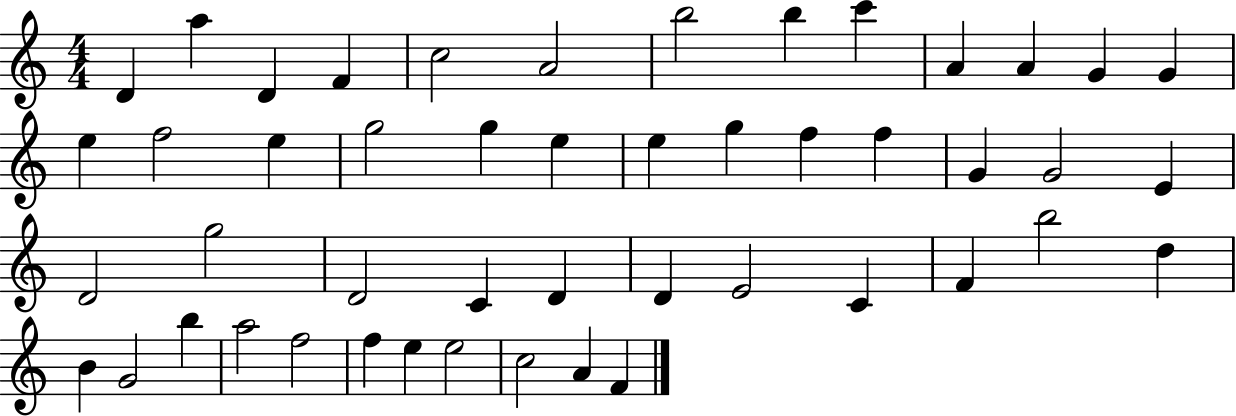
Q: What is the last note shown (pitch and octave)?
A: F4